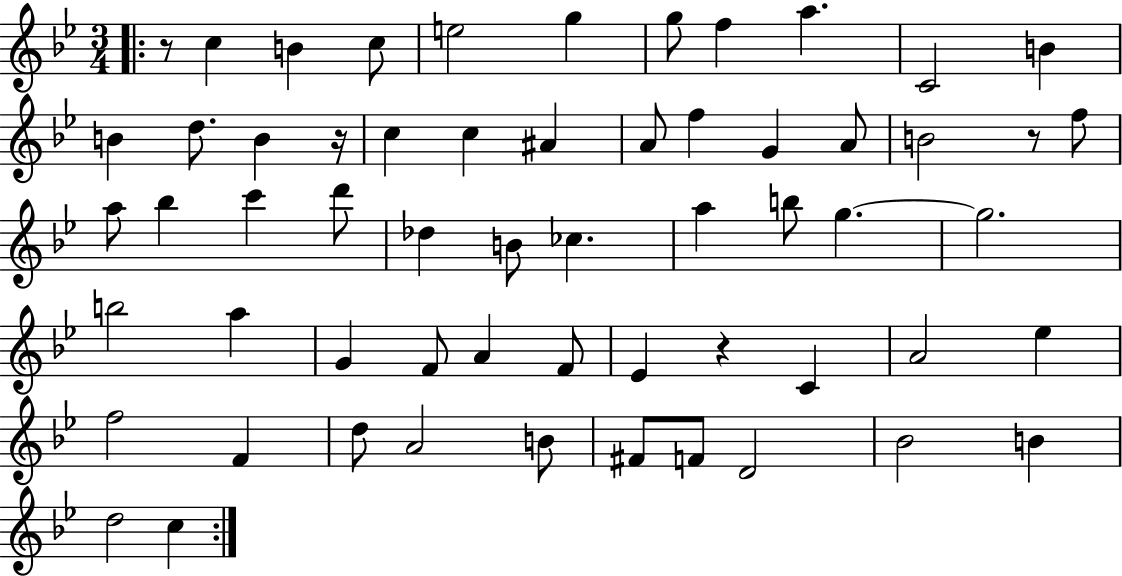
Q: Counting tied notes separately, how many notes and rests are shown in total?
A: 59